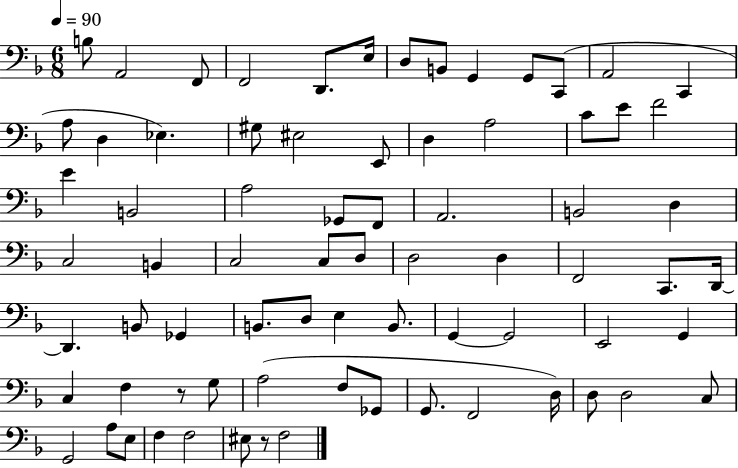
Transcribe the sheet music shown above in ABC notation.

X:1
T:
M:6/8
L:1/8
Q:1/4=90
K:F clef=bass
=B, A,,4 F,, | F,,4 D,,3/2 E,/2 | D, =B,, G,,2 G,, (C,, | A,,4 C,,2 |
A, D,2 _E,3) | ^G, ^E,4 =E,, | D,2 A,4 | C E F4 |
E2 =B,,4 | A,4 _G,, F,, | A,,6 | =B,,4 D,2 |
C,4 =B,,2 | C,4 C, D, | D,4 D,2 | F,,4 C,,3/2 D,,/2- |
D,,3 =B,, _G,,2 | =B,,3/2 D, E,2 =B,,3/2 | G,,2- G,,4 | E,,4 G,,2 |
C,2 F,2 z G, | (A,4 F, _G,, | G,,3/2 F,,4 D,/2) | D, D,4 C, |
G,,4 A, E, | F,2 F,4 | ^E, z F,4 |]